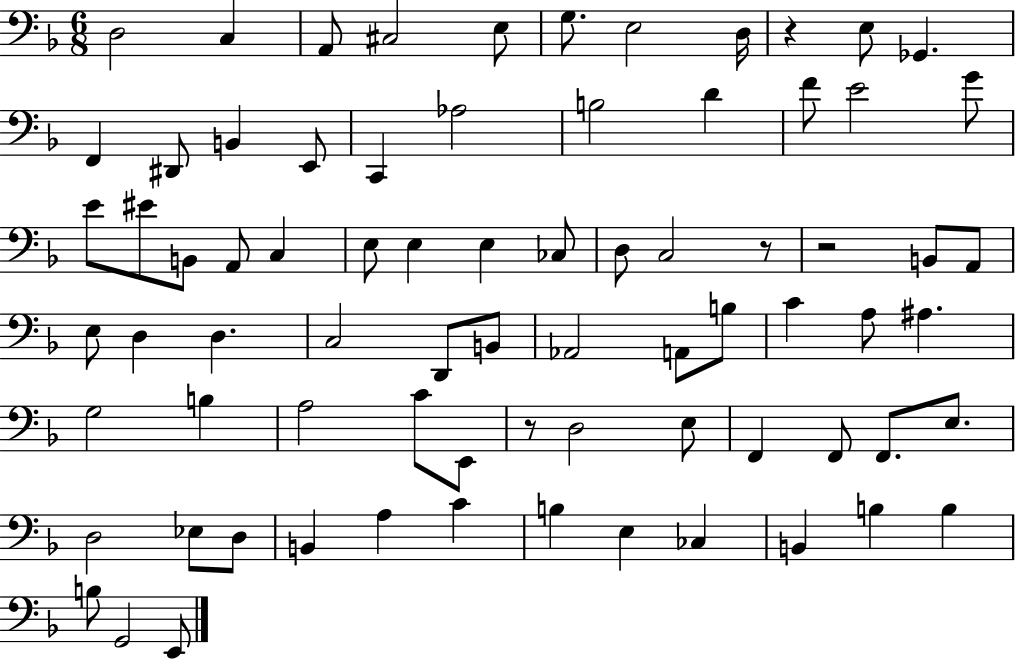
{
  \clef bass
  \numericTimeSignature
  \time 6/8
  \key f \major
  d2 c4 | a,8 cis2 e8 | g8. e2 d16 | r4 e8 ges,4. | \break f,4 dis,8 b,4 e,8 | c,4 aes2 | b2 d'4 | f'8 e'2 g'8 | \break e'8 eis'8 b,8 a,8 c4 | e8 e4 e4 ces8 | d8 c2 r8 | r2 b,8 a,8 | \break e8 d4 d4. | c2 d,8 b,8 | aes,2 a,8 b8 | c'4 a8 ais4. | \break g2 b4 | a2 c'8 e,8 | r8 d2 e8 | f,4 f,8 f,8. e8. | \break d2 ees8 d8 | b,4 a4 c'4 | b4 e4 ces4 | b,4 b4 b4 | \break b8 g,2 e,8 | \bar "|."
}